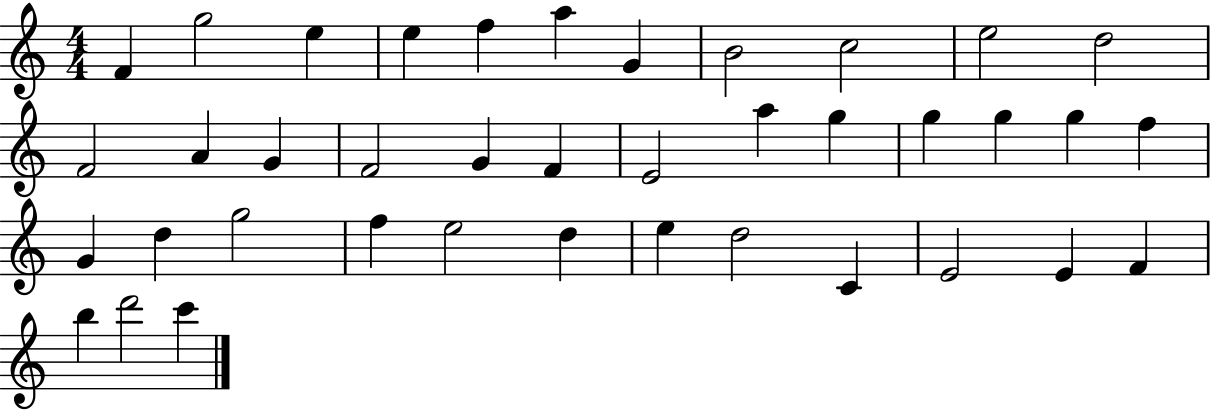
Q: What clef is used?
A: treble